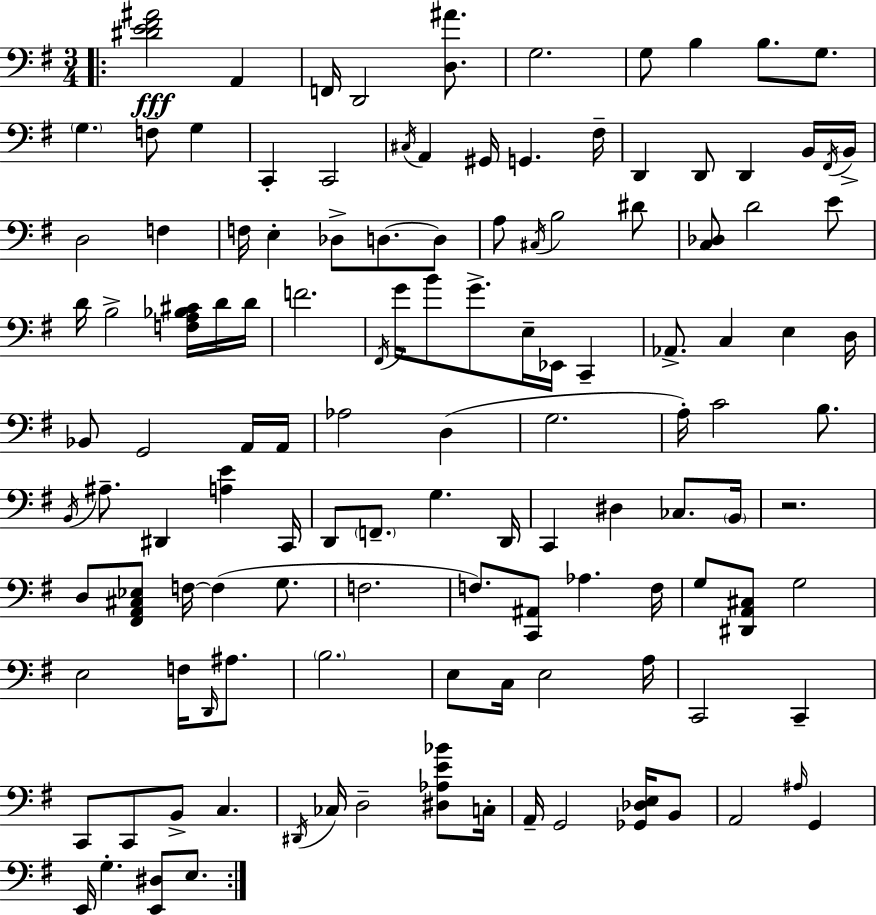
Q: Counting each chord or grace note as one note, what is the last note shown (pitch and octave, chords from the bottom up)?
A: E3